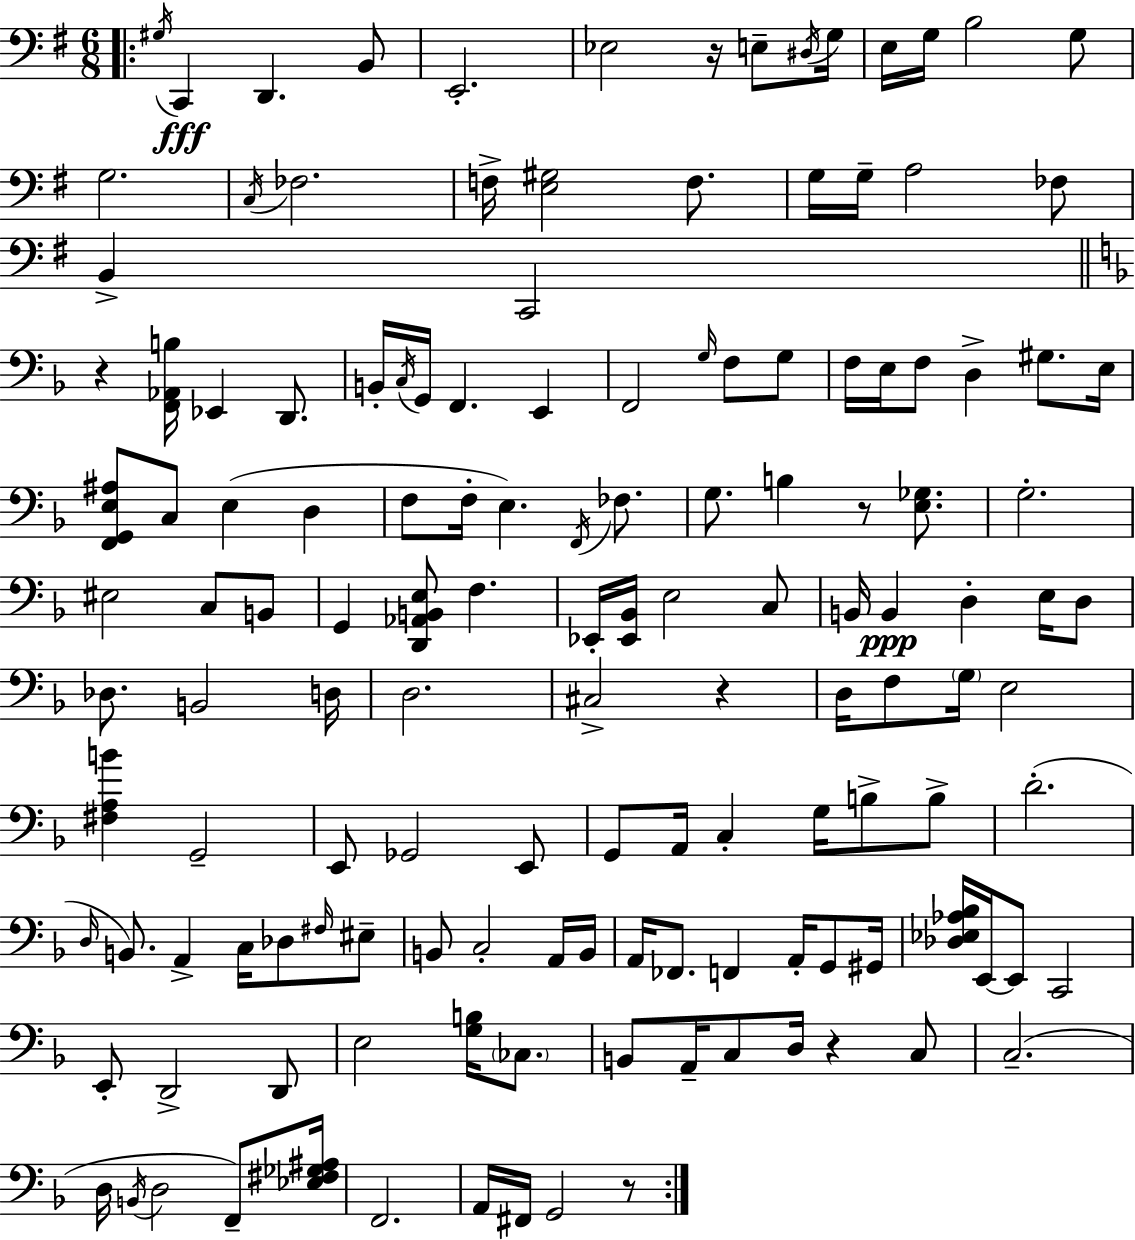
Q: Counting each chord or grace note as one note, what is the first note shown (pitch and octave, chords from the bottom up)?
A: G#3